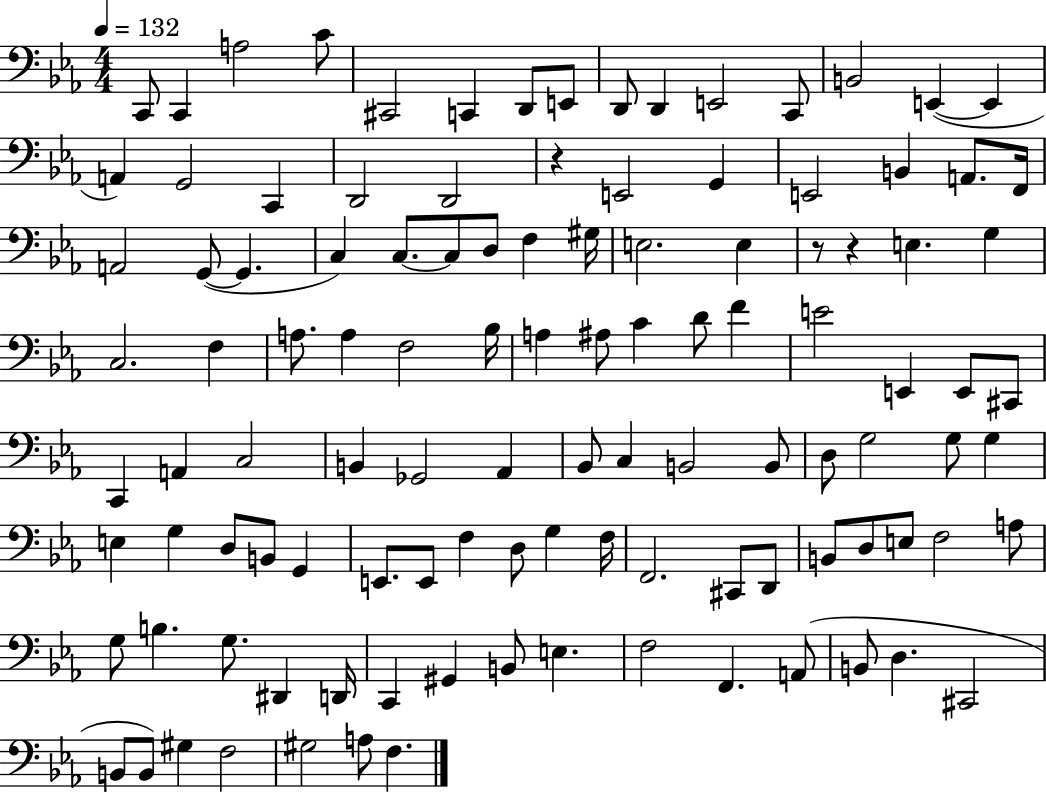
X:1
T:
M:4/4
L:1/8
Q:1/4=132
K:Eb clef=bass
C,, C,,2 =A,4 C | ^C,,4 =C,,2 D,, =E,, | D,, D,,2 =E,,4 C,, | =B,,4 (=E,,2- =E,,2 |
=A,,2) G,,4 C,,2 | D,,4 D,,4 | z2 =E,,4 G,,2 | =E,,4 =B,,2 =A,,3/2 F,,/2 |
=A,,4 (G,,- G,,3 | C,2) C,3/2- C, D, F,2 ^G,/2 | =E,6 =E,2 | z z2 =E,3 G,2 |
C,6 F,2 | =A,3/2 =A,2 F,4 B,/2 | =A,2 ^A, C2 D F2 | =E4 =E,,2 =E,, ^C,, |
C,,2 =A,,2 C,4 | =B,,2 _G,,4 A,,2 | B,, C,2 =B,,4 =B,, | D, G,4 G, G,2 |
=E,2 G,2 D, =B,, G,,2 | =E,,3/2 =E,, F,2 D, G,2 F,/2 | F,,6 ^C,, D,, | =B,, D, =E, F,4 =A, |
G, =B,3 G,3/2 ^D,,2 =D,,/2 | C,,2 ^G,,2 =B,, =E,3 | F,4 F,,3 (=A,, | =B,, D,3 ^C,,4 |
=B,, =B,,) ^G,2 F,4 | ^G,4 =A, F,3 |]